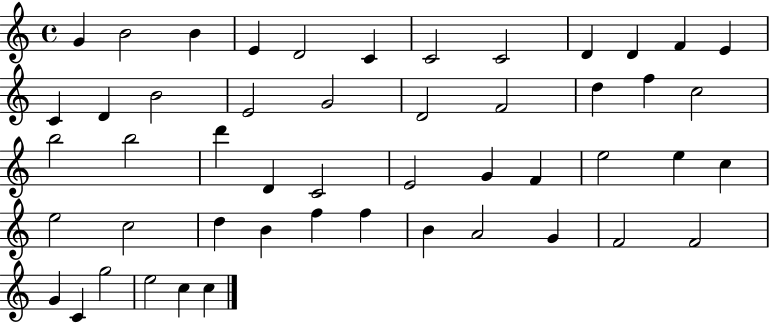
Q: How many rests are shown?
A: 0